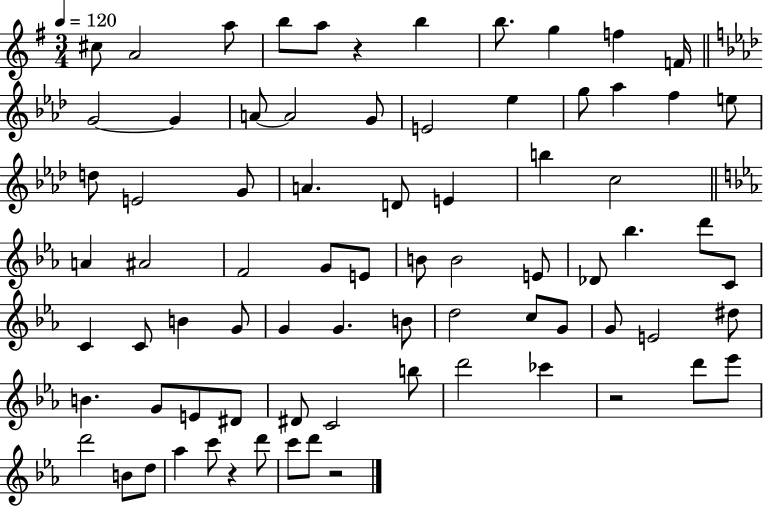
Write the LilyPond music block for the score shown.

{
  \clef treble
  \numericTimeSignature
  \time 3/4
  \key g \major
  \tempo 4 = 120
  cis''8 a'2 a''8 | b''8 a''8 r4 b''4 | b''8. g''4 f''4 f'16 | \bar "||" \break \key aes \major g'2~ g'4 | a'8~ a'2 g'8 | e'2 ees''4 | g''8 aes''4 f''4 e''8 | \break d''8 e'2 g'8 | a'4. d'8 e'4 | b''4 c''2 | \bar "||" \break \key ees \major a'4 ais'2 | f'2 g'8 e'8 | b'8 b'2 e'8 | des'8 bes''4. d'''8 c'8 | \break c'4 c'8 b'4 g'8 | g'4 g'4. b'8 | d''2 c''8 g'8 | g'8 e'2 dis''8 | \break b'4. g'8 e'8 dis'8 | dis'8 c'2 b''8 | d'''2 ces'''4 | r2 d'''8 ees'''8 | \break d'''2 b'8 d''8 | aes''4 c'''8 r4 d'''8 | c'''8 d'''8 r2 | \bar "|."
}